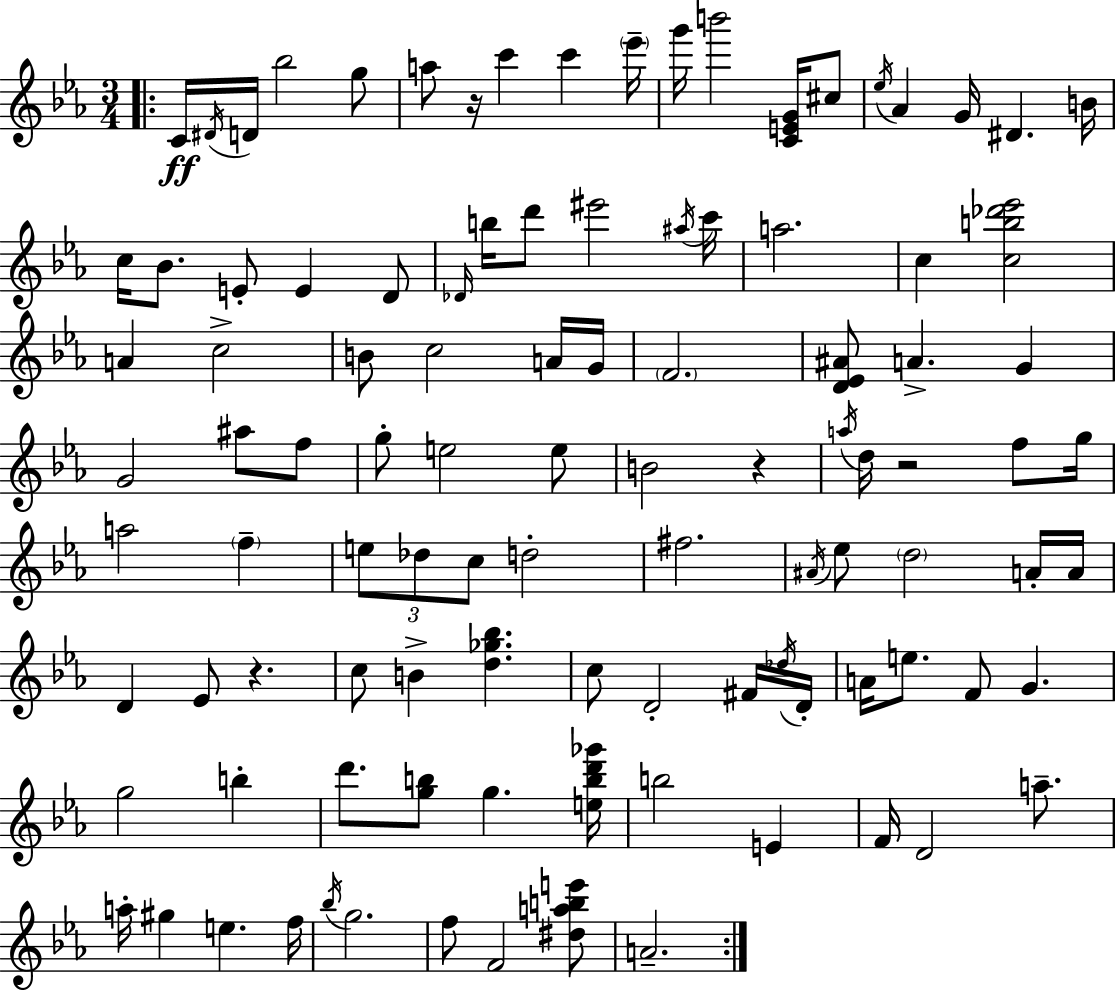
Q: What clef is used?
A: treble